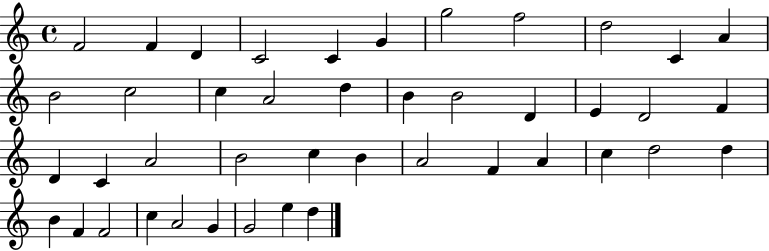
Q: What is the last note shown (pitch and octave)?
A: D5